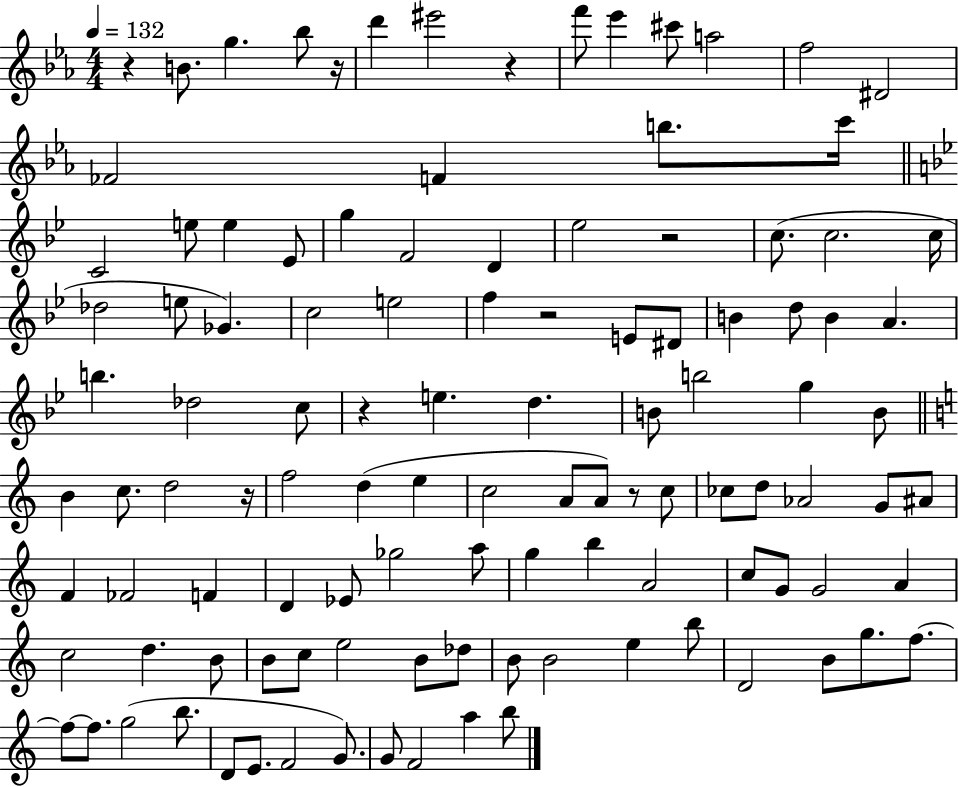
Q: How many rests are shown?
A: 8